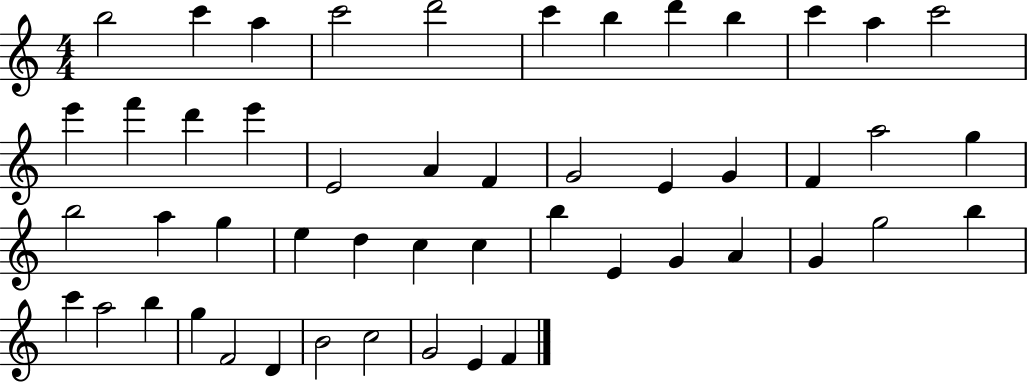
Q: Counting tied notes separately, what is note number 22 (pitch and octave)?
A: G4